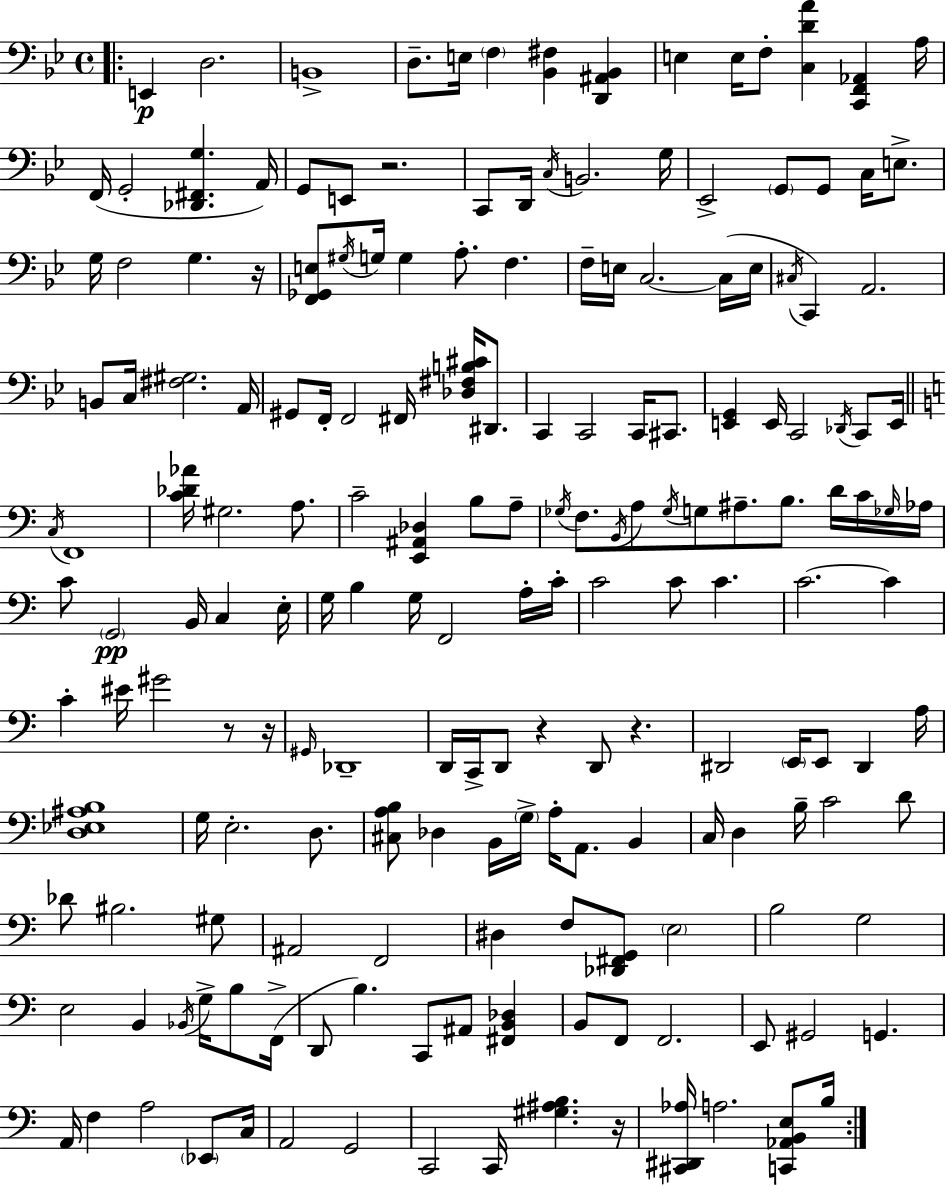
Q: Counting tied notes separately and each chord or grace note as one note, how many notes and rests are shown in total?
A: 183